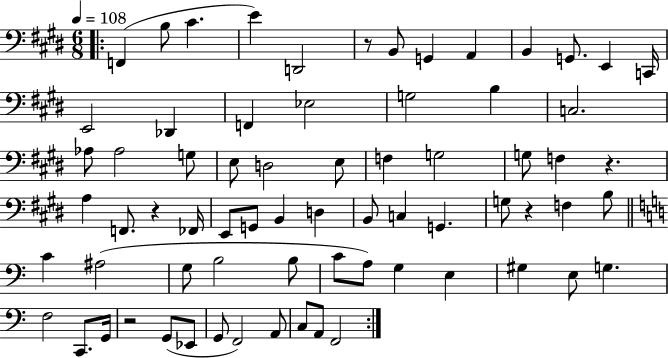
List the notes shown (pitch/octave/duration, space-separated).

F2/q B3/e C#4/q. E4/q D2/h R/e B2/e G2/q A2/q B2/q G2/e. E2/q C2/s E2/h Db2/q F2/q Eb3/h G3/h B3/q C3/h. Ab3/e Ab3/h G3/e E3/e D3/h E3/e F3/q G3/h G3/e F3/q R/q. A3/q F2/e. R/q Fb2/s E2/e G2/e B2/q D3/q B2/e C3/q G2/q. G3/e R/q F3/q B3/e C4/q A#3/h G3/e B3/h B3/e C4/e A3/e G3/q E3/q G#3/q E3/e G3/q. F3/h C2/e. G2/s R/h G2/e Eb2/e G2/e F2/h A2/e C3/e A2/e F2/h